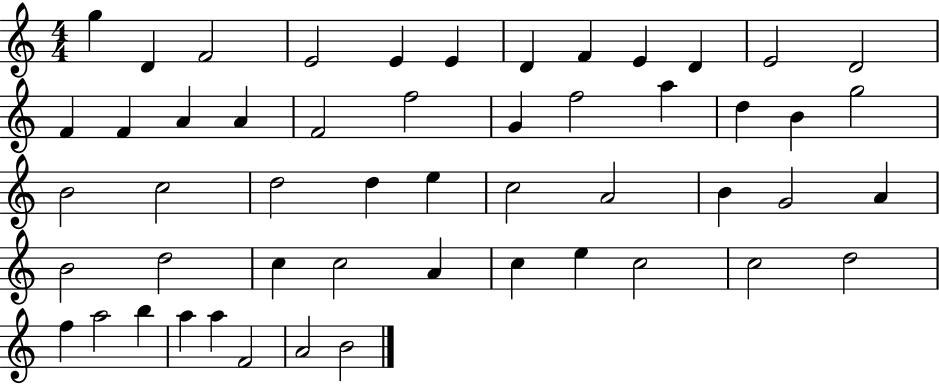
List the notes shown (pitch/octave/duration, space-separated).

G5/q D4/q F4/h E4/h E4/q E4/q D4/q F4/q E4/q D4/q E4/h D4/h F4/q F4/q A4/q A4/q F4/h F5/h G4/q F5/h A5/q D5/q B4/q G5/h B4/h C5/h D5/h D5/q E5/q C5/h A4/h B4/q G4/h A4/q B4/h D5/h C5/q C5/h A4/q C5/q E5/q C5/h C5/h D5/h F5/q A5/h B5/q A5/q A5/q F4/h A4/h B4/h